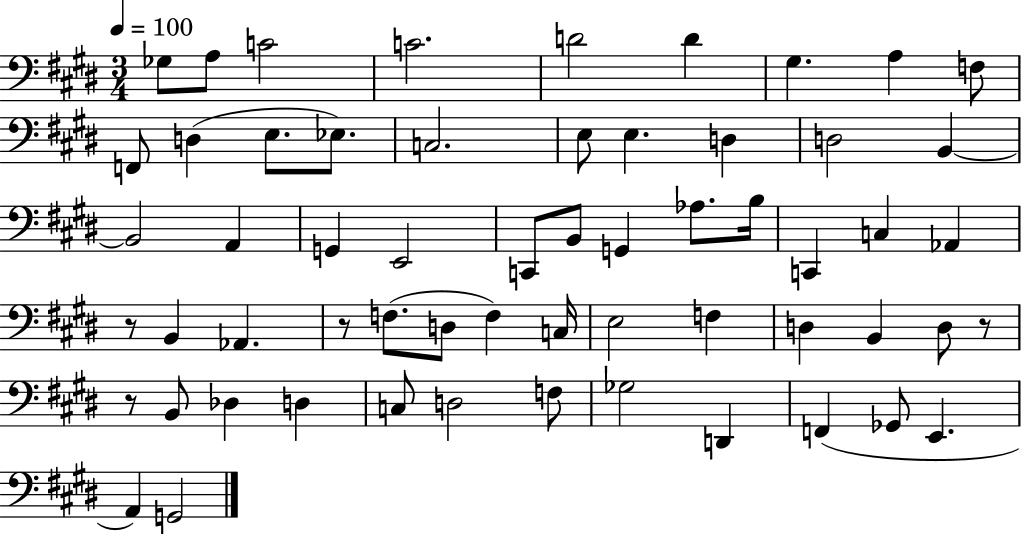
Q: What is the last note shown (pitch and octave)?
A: G2